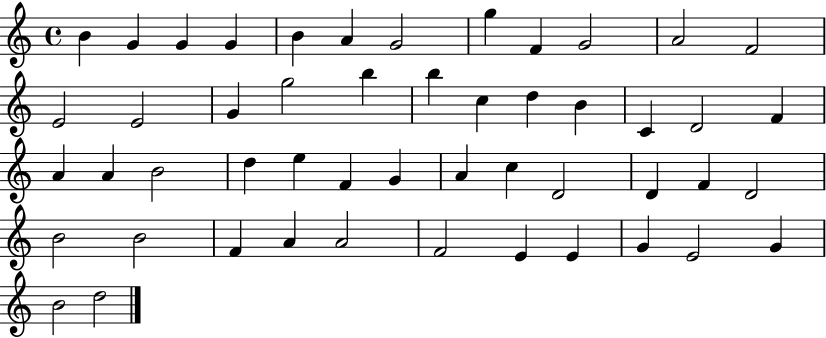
X:1
T:
M:C
L:1/8
K:C
B2 G2 G2 G2 | B2 A2 G4 | g2 F2 G4 | A4 F4 |
E4 E4 | G2 g4 b2 | b2 c2 d2 B2 | C2 D4 F2 |
A2 A2 B4 | d2 e2 F2 G2 | A2 c2 D4 | D2 F2 D4 |
B4 B4 | F2 A2 A4 | F4 E2 E2 | G2 E4 G2 |
B4 d4 |]